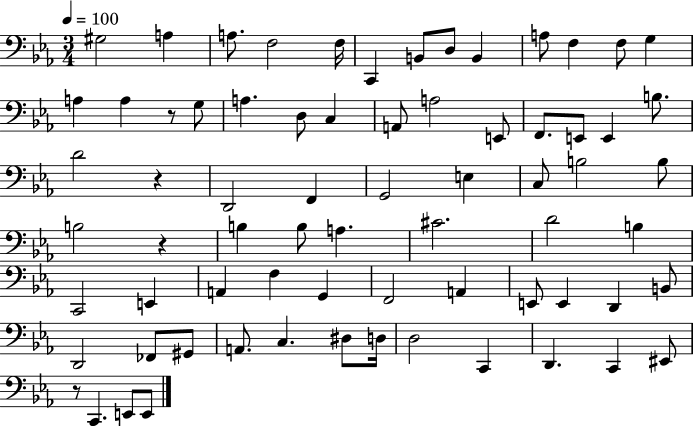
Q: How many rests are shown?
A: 4